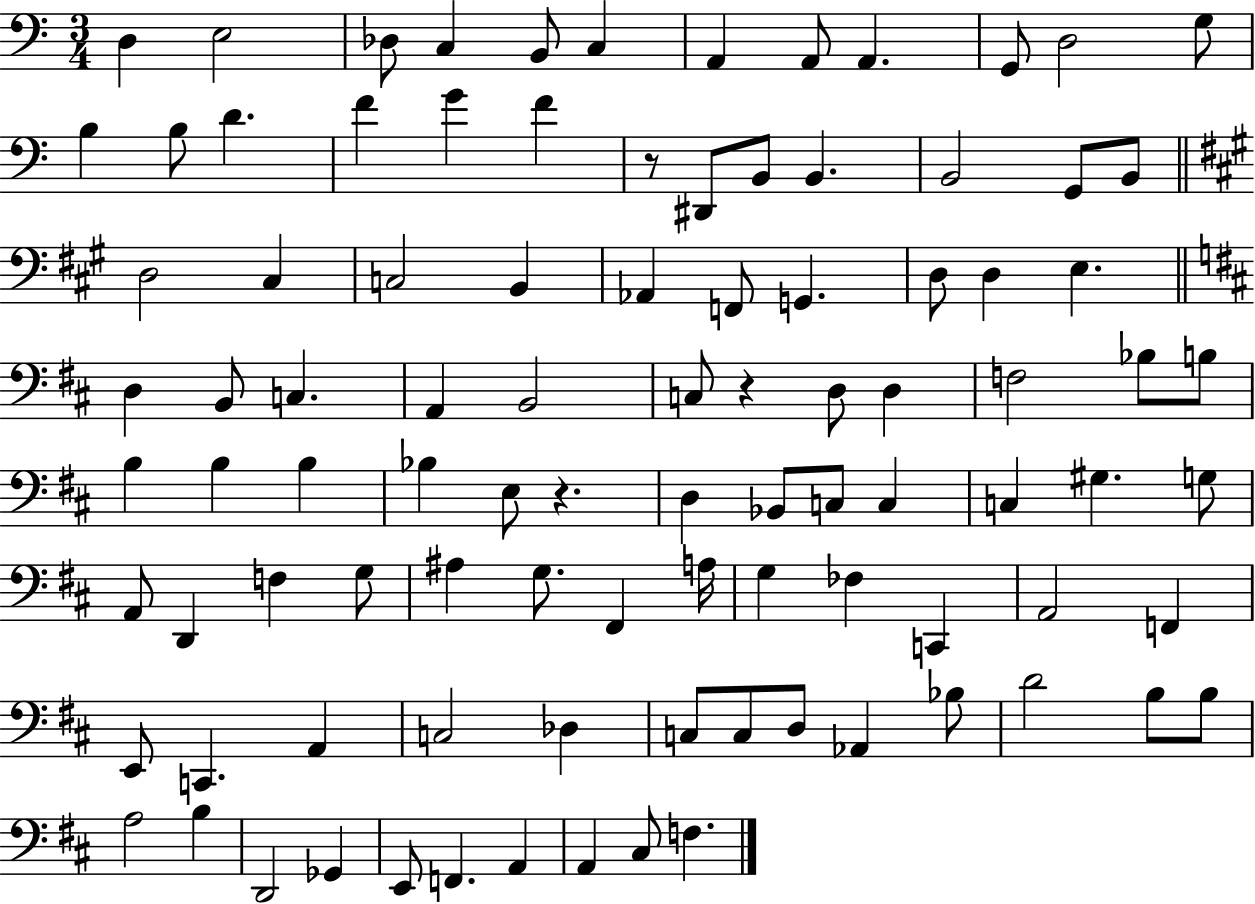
D3/q E3/h Db3/e C3/q B2/e C3/q A2/q A2/e A2/q. G2/e D3/h G3/e B3/q B3/e D4/q. F4/q G4/q F4/q R/e D#2/e B2/e B2/q. B2/h G2/e B2/e D3/h C#3/q C3/h B2/q Ab2/q F2/e G2/q. D3/e D3/q E3/q. D3/q B2/e C3/q. A2/q B2/h C3/e R/q D3/e D3/q F3/h Bb3/e B3/e B3/q B3/q B3/q Bb3/q E3/e R/q. D3/q Bb2/e C3/e C3/q C3/q G#3/q. G3/e A2/e D2/q F3/q G3/e A#3/q G3/e. F#2/q A3/s G3/q Fb3/q C2/q A2/h F2/q E2/e C2/q. A2/q C3/h Db3/q C3/e C3/e D3/e Ab2/q Bb3/e D4/h B3/e B3/e A3/h B3/q D2/h Gb2/q E2/e F2/q. A2/q A2/q C#3/e F3/q.